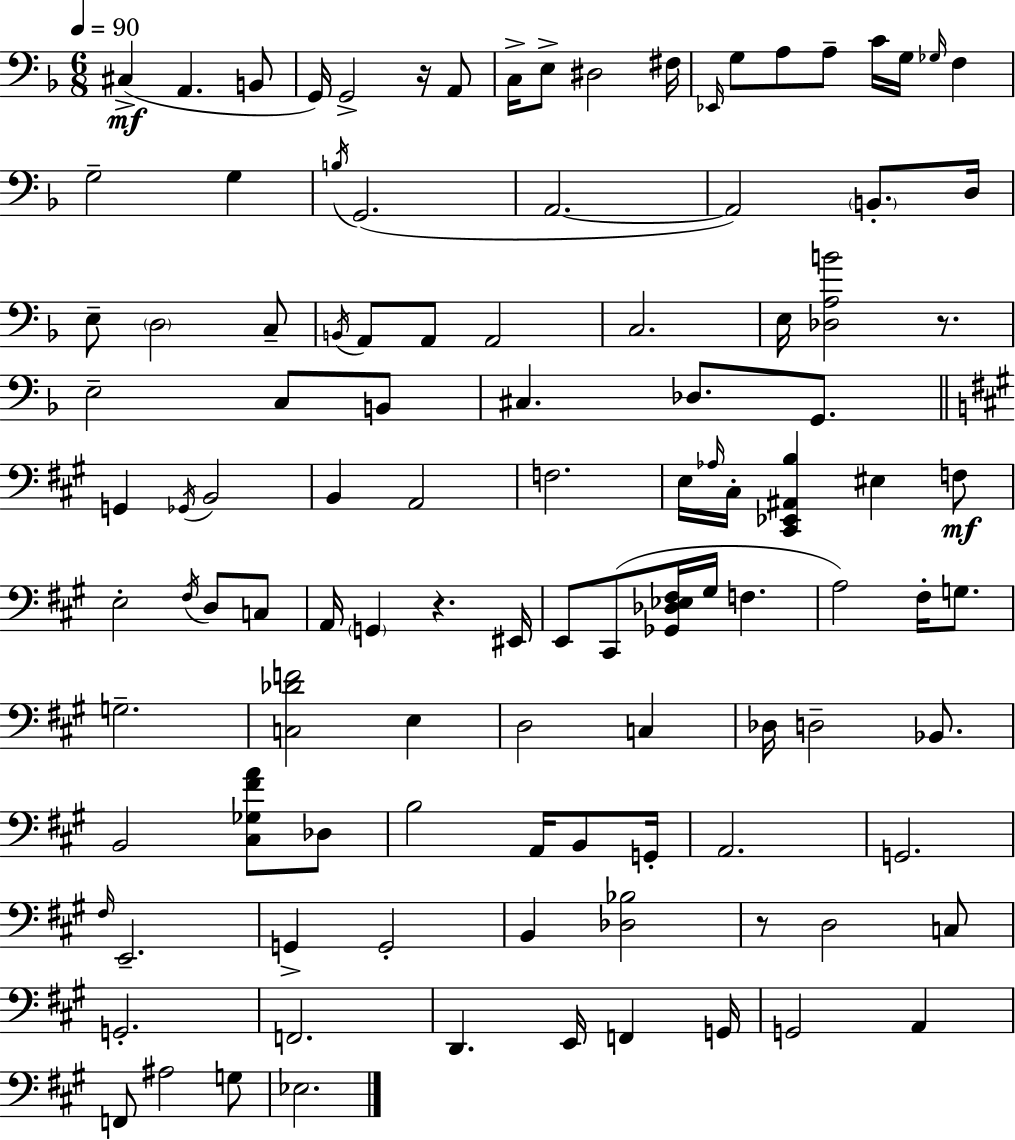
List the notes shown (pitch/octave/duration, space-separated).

C#3/q A2/q. B2/e G2/s G2/h R/s A2/e C3/s E3/e D#3/h F#3/s {Eb2/s} G3/e A3/e A3/e C4/s G3/s {Gb3/s} F3/q G3/h G3/q {B3/s} G2/h. A2/h. A2/h B2/e. D3/s E3/e D3/h C3/e {B2/s} A2/e A2/e A2/h C3/h. E3/s [Db3,A3,B4]/h R/e. E3/h C3/e B2/e C#3/q. Db3/e. G2/e. G2/q {Gb2/s} B2/h B2/q A2/h F3/h. E3/s {Ab3/s} C#3/s [C#2,Eb2,A#2,B3]/q E#3/q F3/e E3/h {F#3/s} D3/e C3/e A2/s G2/q R/q. E#2/s E2/e C#2/e [Gb2,Db3,Eb3,F#3]/s G#3/s F3/q. A3/h F#3/s G3/e. G3/h. [C3,Db4,F4]/h E3/q D3/h C3/q Db3/s D3/h Bb2/e. B2/h [C#3,Gb3,F#4,A4]/e Db3/e B3/h A2/s B2/e G2/s A2/h. G2/h. {F#3/s} E2/h. G2/q G2/h B2/q [Db3,Bb3]/h R/e D3/h C3/e G2/h. F2/h. D2/q. E2/s F2/q G2/s G2/h A2/q F2/e A#3/h G3/e Eb3/h.